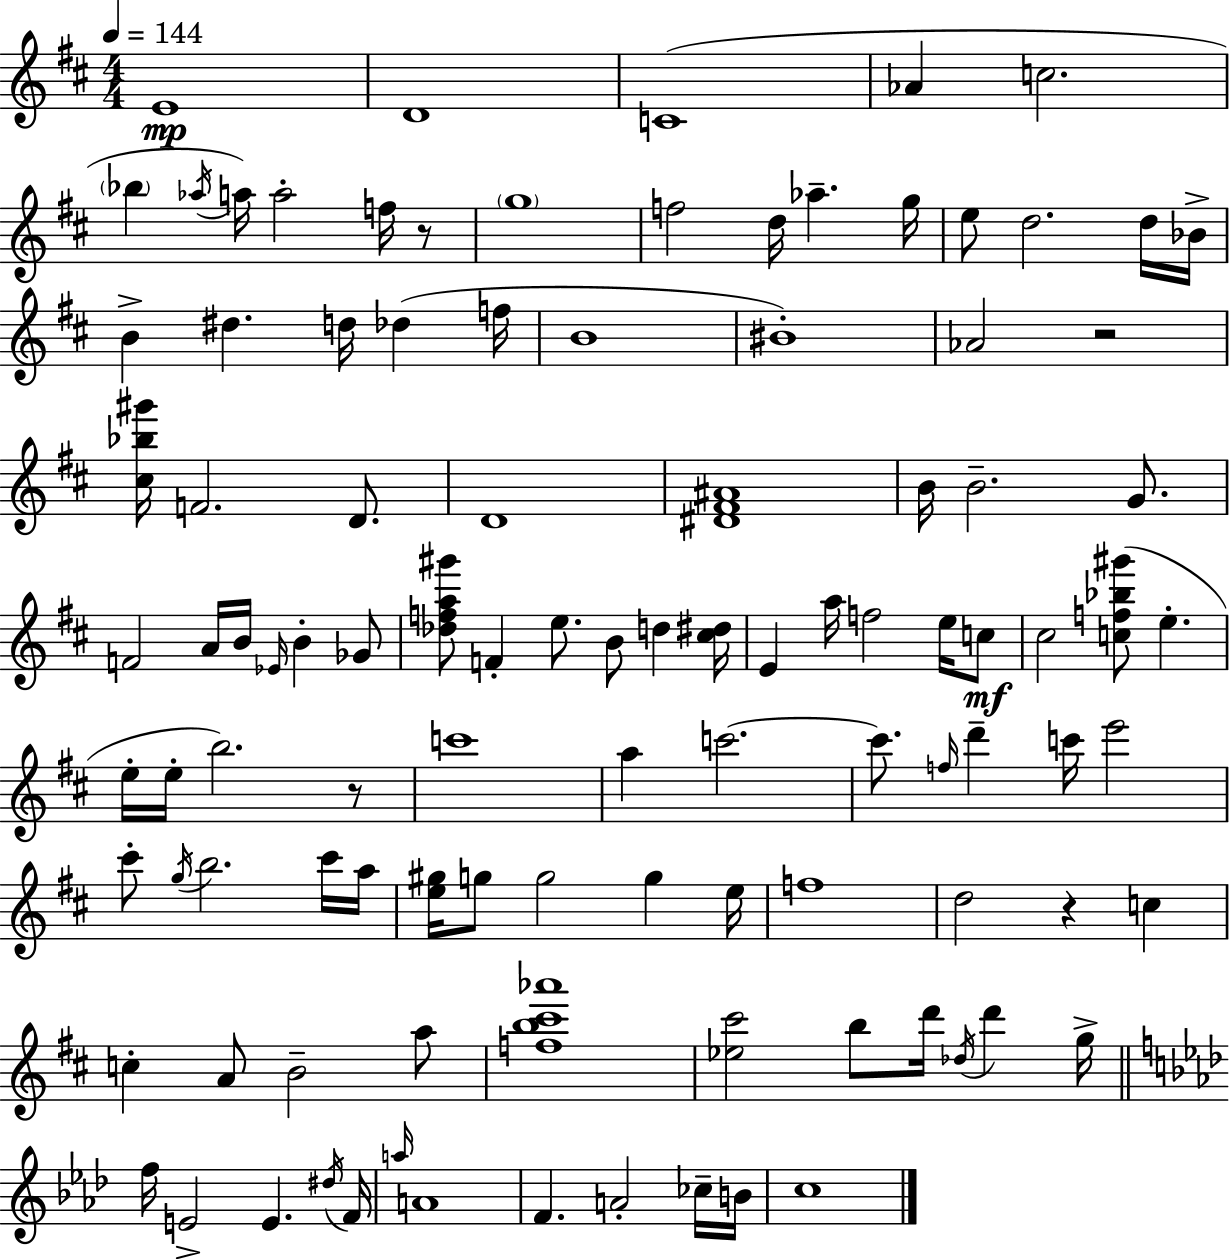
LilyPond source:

{
  \clef treble
  \numericTimeSignature
  \time 4/4
  \key d \major
  \tempo 4 = 144
  e'1\mp | d'1 | c'1( | aes'4 c''2. | \break \parenthesize bes''4 \acciaccatura { aes''16 }) a''16 a''2-. f''16 r8 | \parenthesize g''1 | f''2 d''16 aes''4.-- g''16 | e''8 d''2. d''16 bes'16-> | \break b'4-> dis''4. d''16 des''4( f''16 | b'1 | bis'1-.) | aes'2 r2 | \break <cis'' bes'' gis'''>16 f'2. d'8. | d'1 | <dis' fis' ais'>1 | b'16 b'2.-- g'8. | \break f'2 a'16 b'16 \grace { ees'16 } b'4-. ges'8 | <des'' f'' a'' gis'''>8 f'4-. e''8. b'8 d''4 <cis'' dis''>16 | e'4 a''16 f''2 e''16 c''8\mf | cis''2 <c'' f'' bes'' gis'''>8( e''4.-. | \break e''16-. e''16-. b''2.) r8 | c'''1 | a''4 c'''2.~ | c'''8. \grace { f''16 } d'''4-- c'''16 e'''2 | \break cis'''8-. \acciaccatura { g''16 } b''2. cis'''16 a''16 | <e'' gis''>16 g''8 g''2 g''4 e''16 | f''1 | d''2 r4 c''4 | \break c''4-. a'8 b'2-- a''8 | <f'' b'' cis''' aes'''>1 | <ees'' cis'''>2 b''8 d'''16 \acciaccatura { des''16 } d'''4 g''16-> | \bar "||" \break \key aes \major f''16 e'2-> e'4. \acciaccatura { dis''16 } f'16 | \grace { a''16 } a'1 | f'4. a'2-. ces''16-- b'16 | c''1 | \break \bar "|."
}